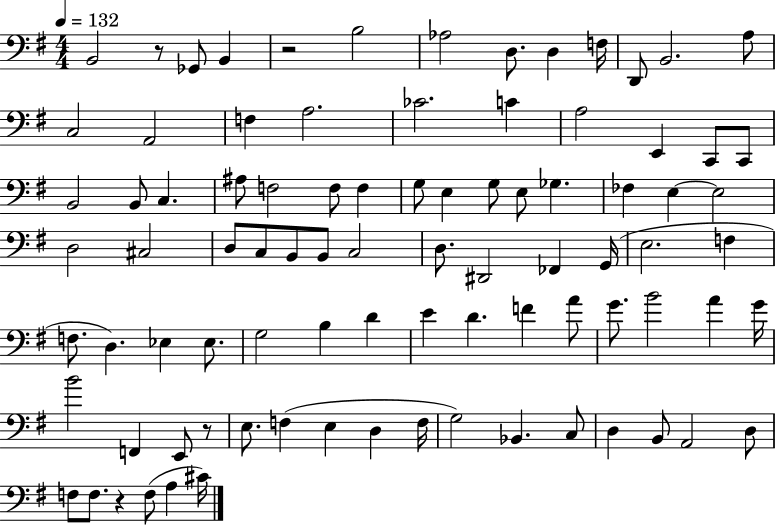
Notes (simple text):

B2/h R/e Gb2/e B2/q R/h B3/h Ab3/h D3/e. D3/q F3/s D2/e B2/h. A3/e C3/h A2/h F3/q A3/h. Cb4/h. C4/q A3/h E2/q C2/e C2/e B2/h B2/e C3/q. A#3/e F3/h F3/e F3/q G3/e E3/q G3/e E3/e Gb3/q. Fb3/q E3/q E3/h D3/h C#3/h D3/e C3/e B2/e B2/e C3/h D3/e. D#2/h Fb2/q G2/s E3/h. F3/q F3/e. D3/q. Eb3/q Eb3/e. G3/h B3/q D4/q E4/q D4/q. F4/q A4/e G4/e. B4/h A4/q G4/s B4/h F2/q E2/e R/e E3/e. F3/q E3/q D3/q F3/s G3/h Bb2/q. C3/e D3/q B2/e A2/h D3/e F3/e F3/e. R/q F3/e A3/q C#4/s